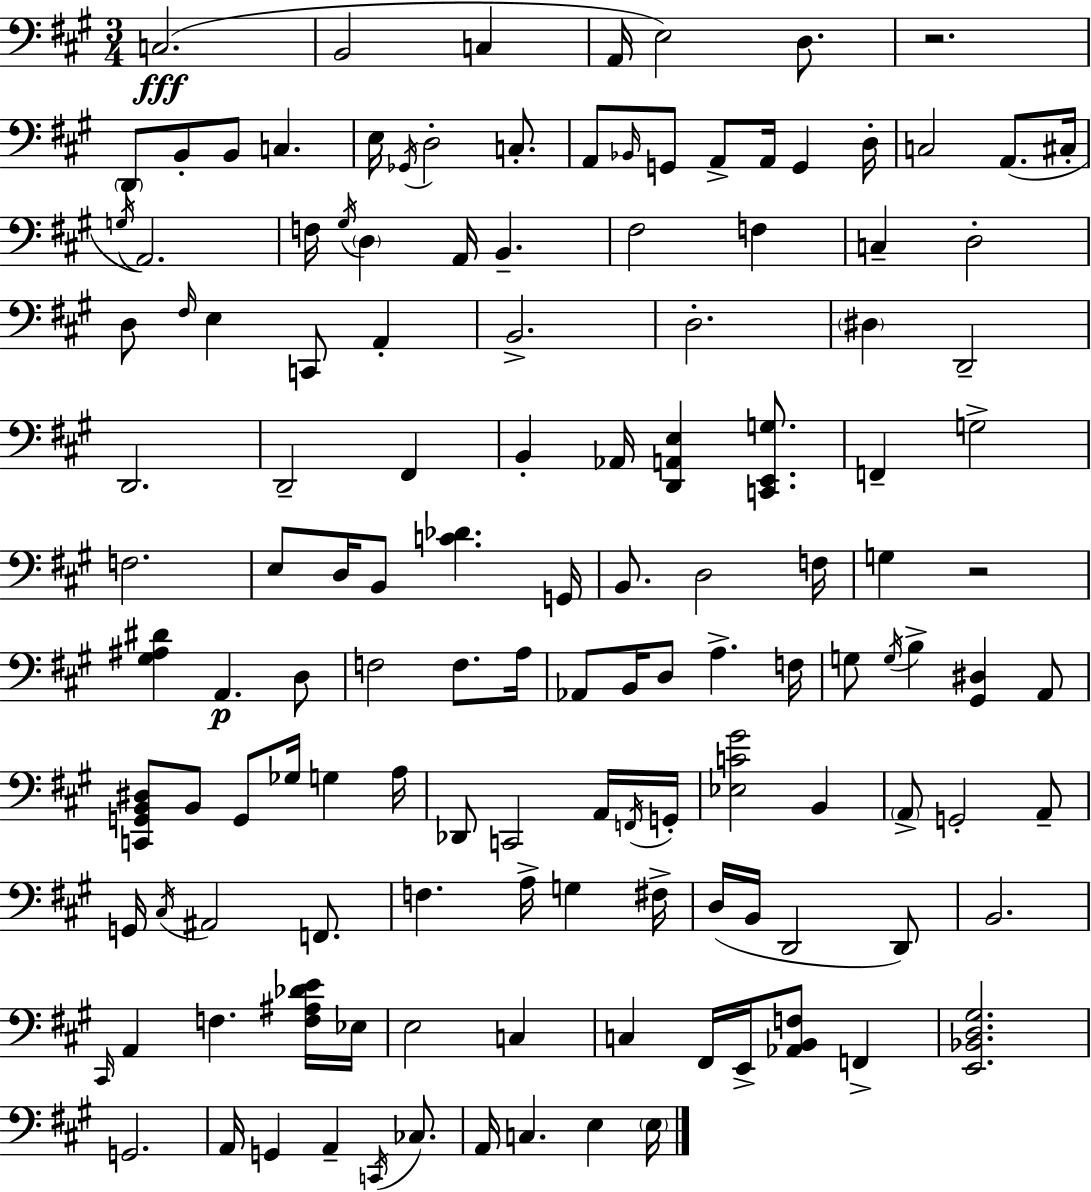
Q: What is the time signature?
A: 3/4